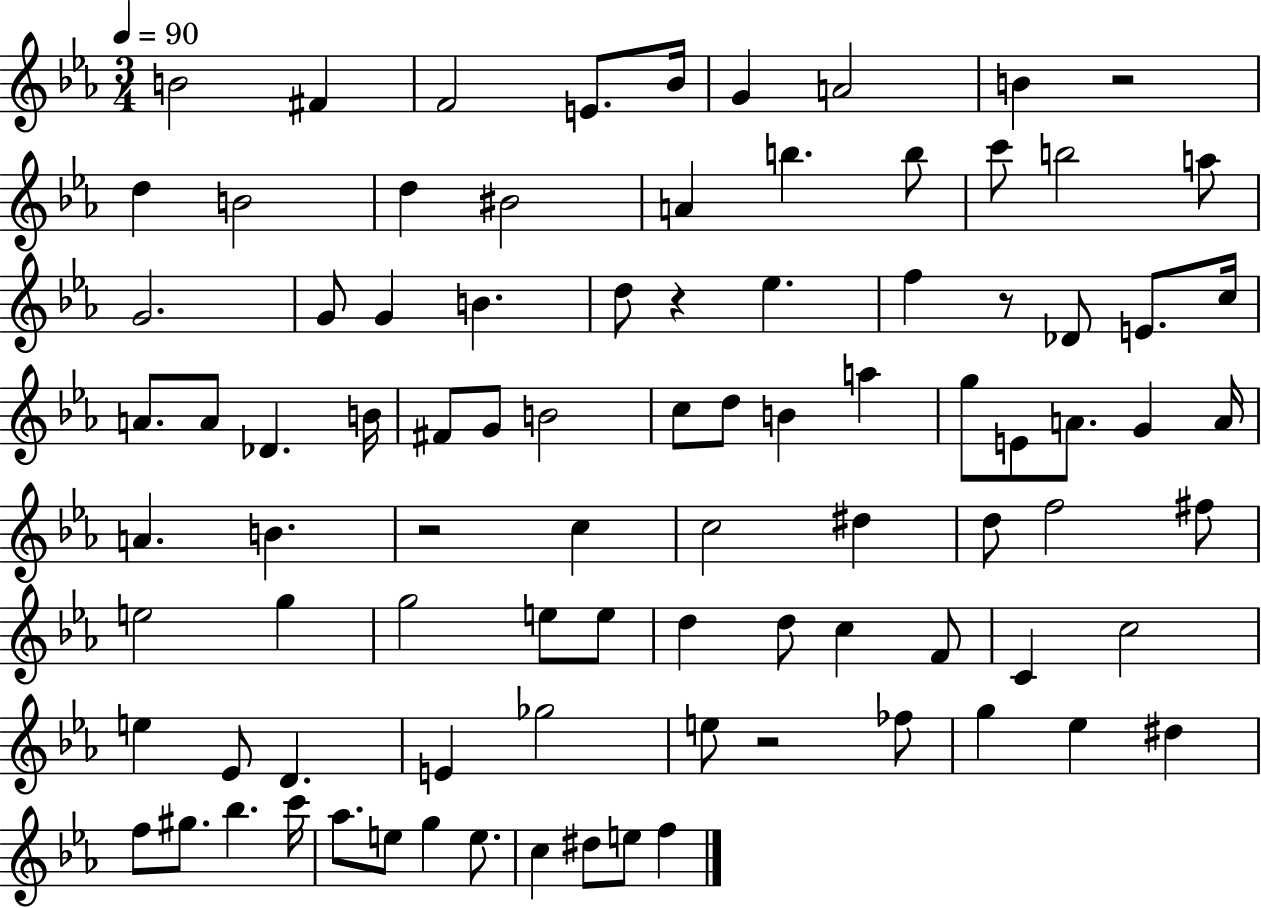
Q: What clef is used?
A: treble